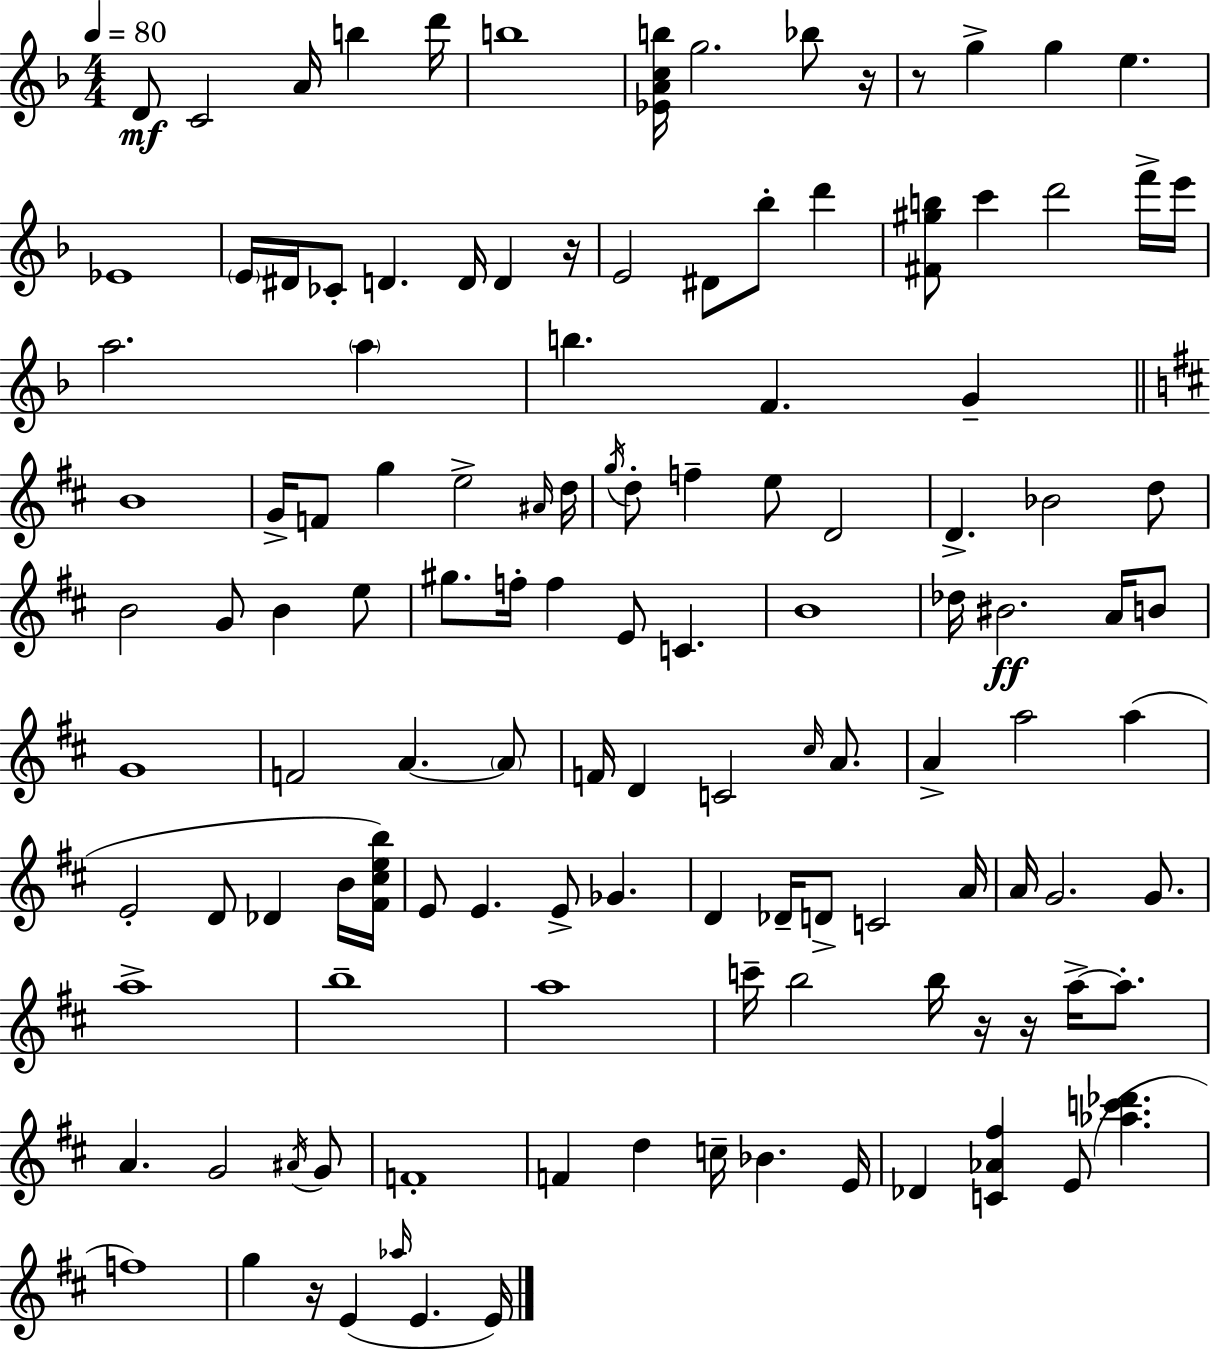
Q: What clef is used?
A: treble